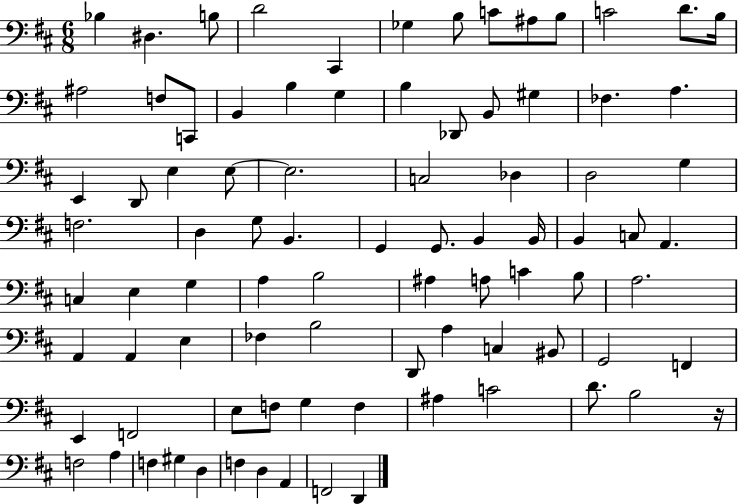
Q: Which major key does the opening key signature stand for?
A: D major